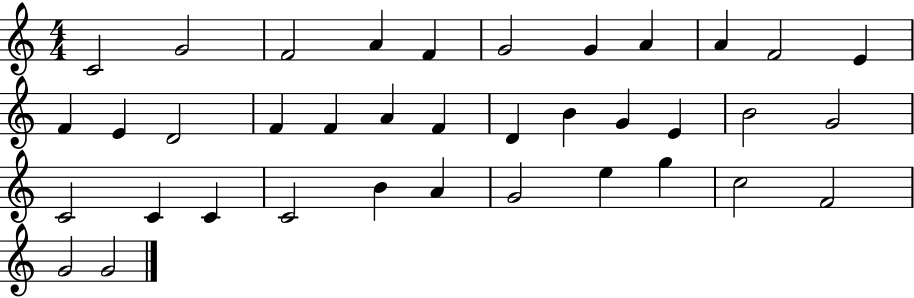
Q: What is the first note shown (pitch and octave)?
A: C4